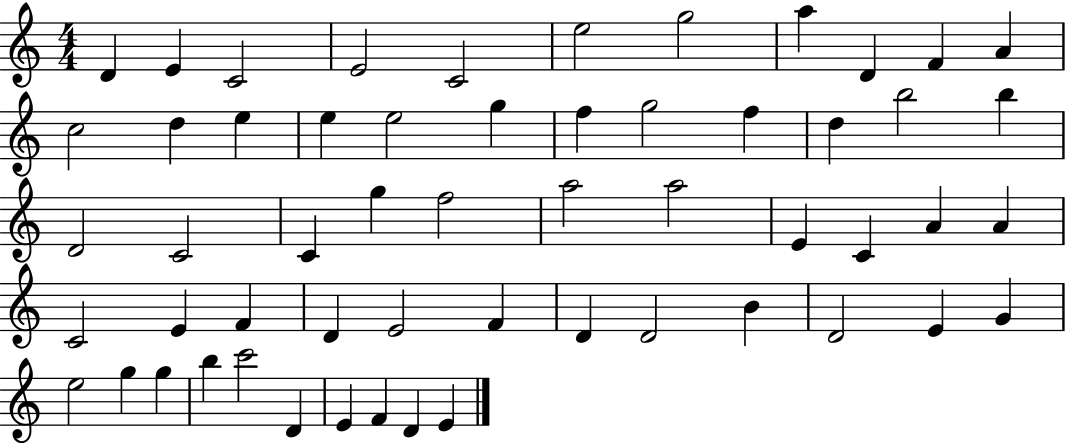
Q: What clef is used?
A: treble